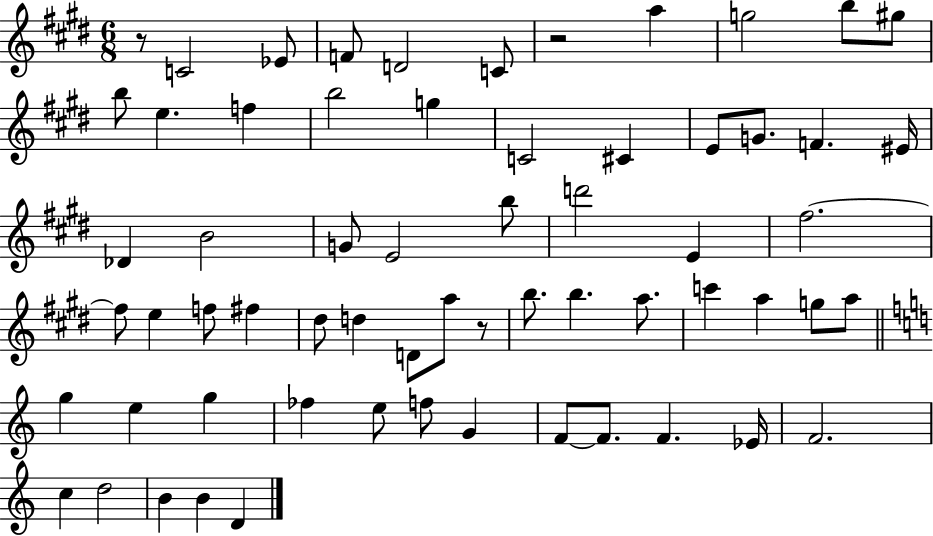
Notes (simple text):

R/e C4/h Eb4/e F4/e D4/h C4/e R/h A5/q G5/h B5/e G#5/e B5/e E5/q. F5/q B5/h G5/q C4/h C#4/q E4/e G4/e. F4/q. E#4/s Db4/q B4/h G4/e E4/h B5/e D6/h E4/q F#5/h. F#5/e E5/q F5/e F#5/q D#5/e D5/q D4/e A5/e R/e B5/e. B5/q. A5/e. C6/q A5/q G5/e A5/e G5/q E5/q G5/q Fb5/q E5/e F5/e G4/q F4/e F4/e. F4/q. Eb4/s F4/h. C5/q D5/h B4/q B4/q D4/q